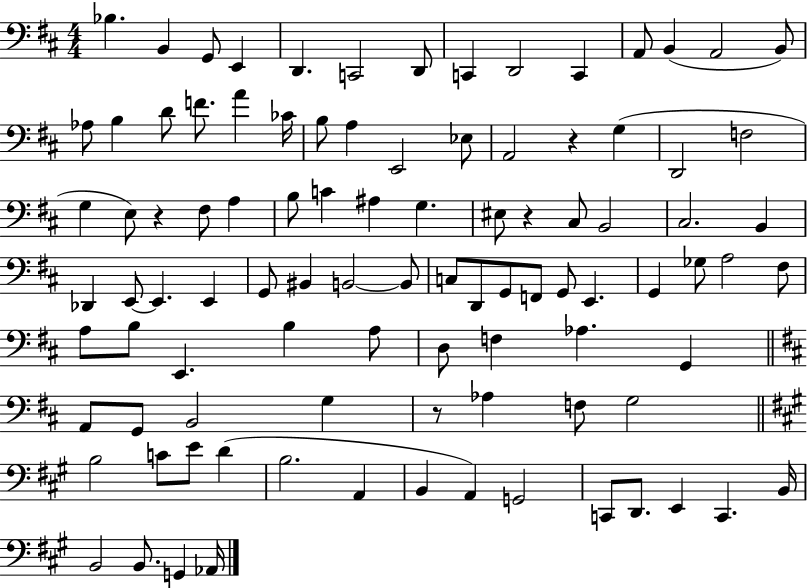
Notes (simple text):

Bb3/q. B2/q G2/e E2/q D2/q. C2/h D2/e C2/q D2/h C2/q A2/e B2/q A2/h B2/e Ab3/e B3/q D4/e F4/e. A4/q Cb4/s B3/e A3/q E2/h Eb3/e A2/h R/q G3/q D2/h F3/h G3/q E3/e R/q F#3/e A3/q B3/e C4/q A#3/q G3/q. E#3/e R/q C#3/e B2/h C#3/h. B2/q Db2/q E2/e E2/q. E2/q G2/e B#2/q B2/h B2/e C3/e D2/e G2/e F2/e G2/e E2/q. G2/q Gb3/e A3/h F#3/e A3/e B3/e E2/q. B3/q A3/e D3/e F3/q Ab3/q. G2/q A2/e G2/e B2/h G3/q R/e Ab3/q F3/e G3/h B3/h C4/e E4/e D4/q B3/h. A2/q B2/q A2/q G2/h C2/e D2/e. E2/q C2/q. B2/s B2/h B2/e. G2/q Ab2/s